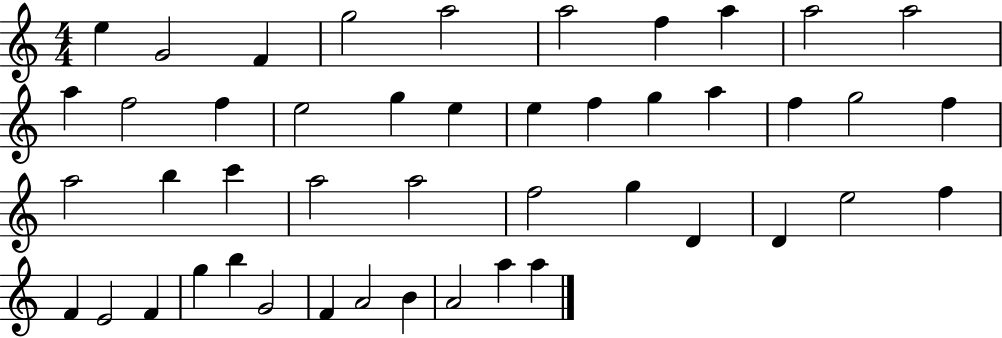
X:1
T:
M:4/4
L:1/8
K:C
e2 G4 F2 | g4 a4 | a4 f2 a2 | a4 a4 |
a2 f4 f2 | e4 g2 e2 | e2 f2 g2 a2 | f2 g4 f2 |
a4 b2 c'2 | a4 a4 | f4 g2 D2 | D2 e4 f2 |
F2 E4 F2 | g2 b2 G4 | F2 A4 B2 | A4 a2 a2 |]